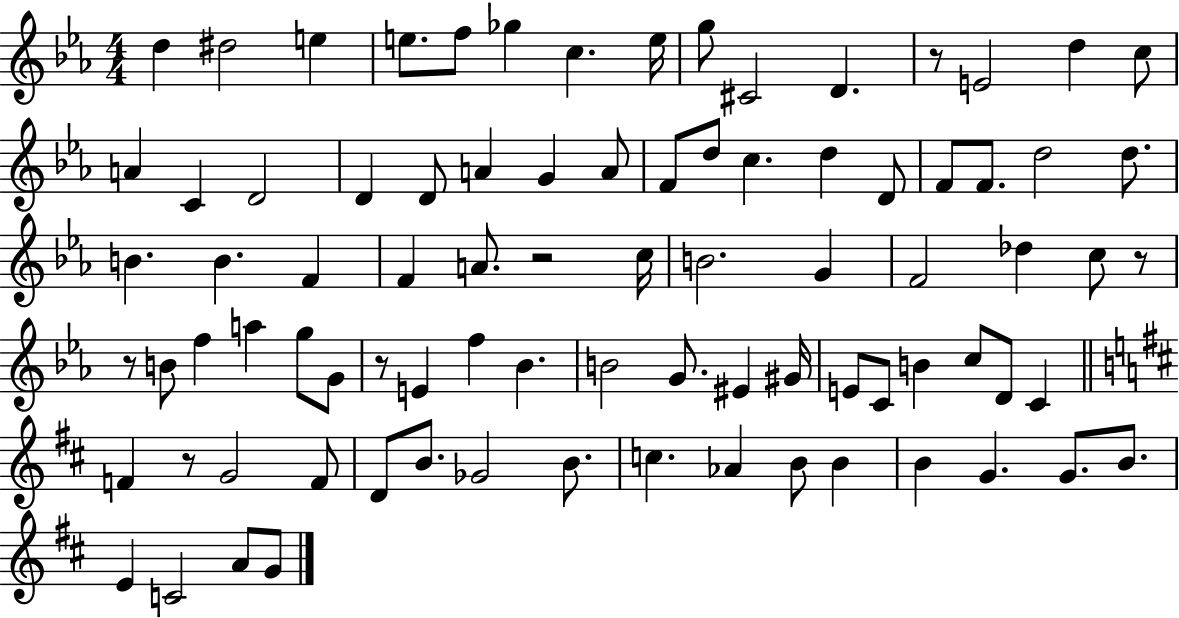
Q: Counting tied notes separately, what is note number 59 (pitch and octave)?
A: D4